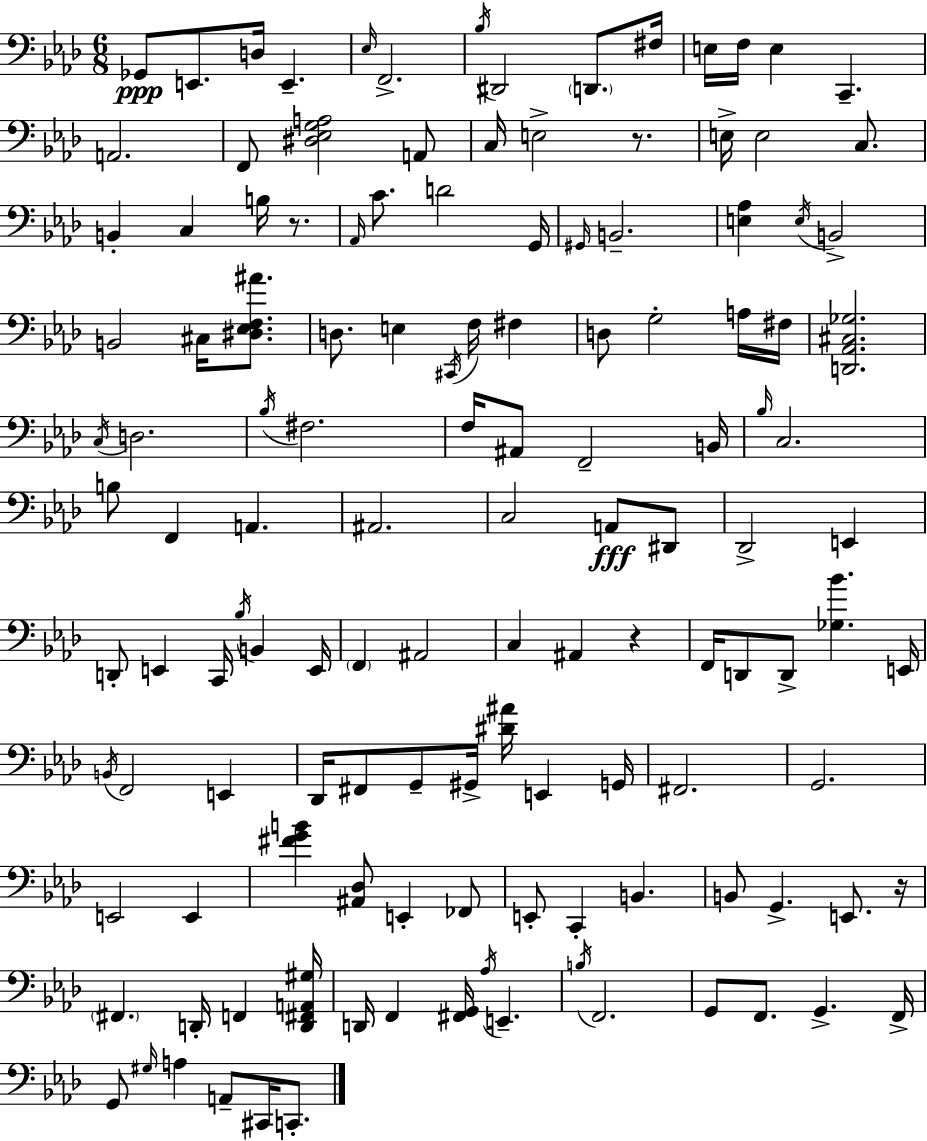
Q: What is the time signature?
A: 6/8